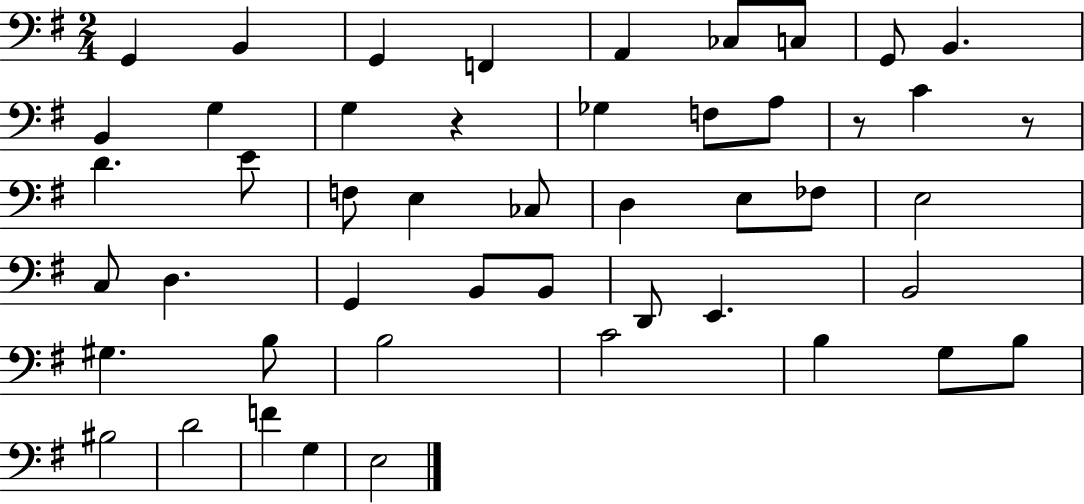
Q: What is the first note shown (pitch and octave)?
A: G2